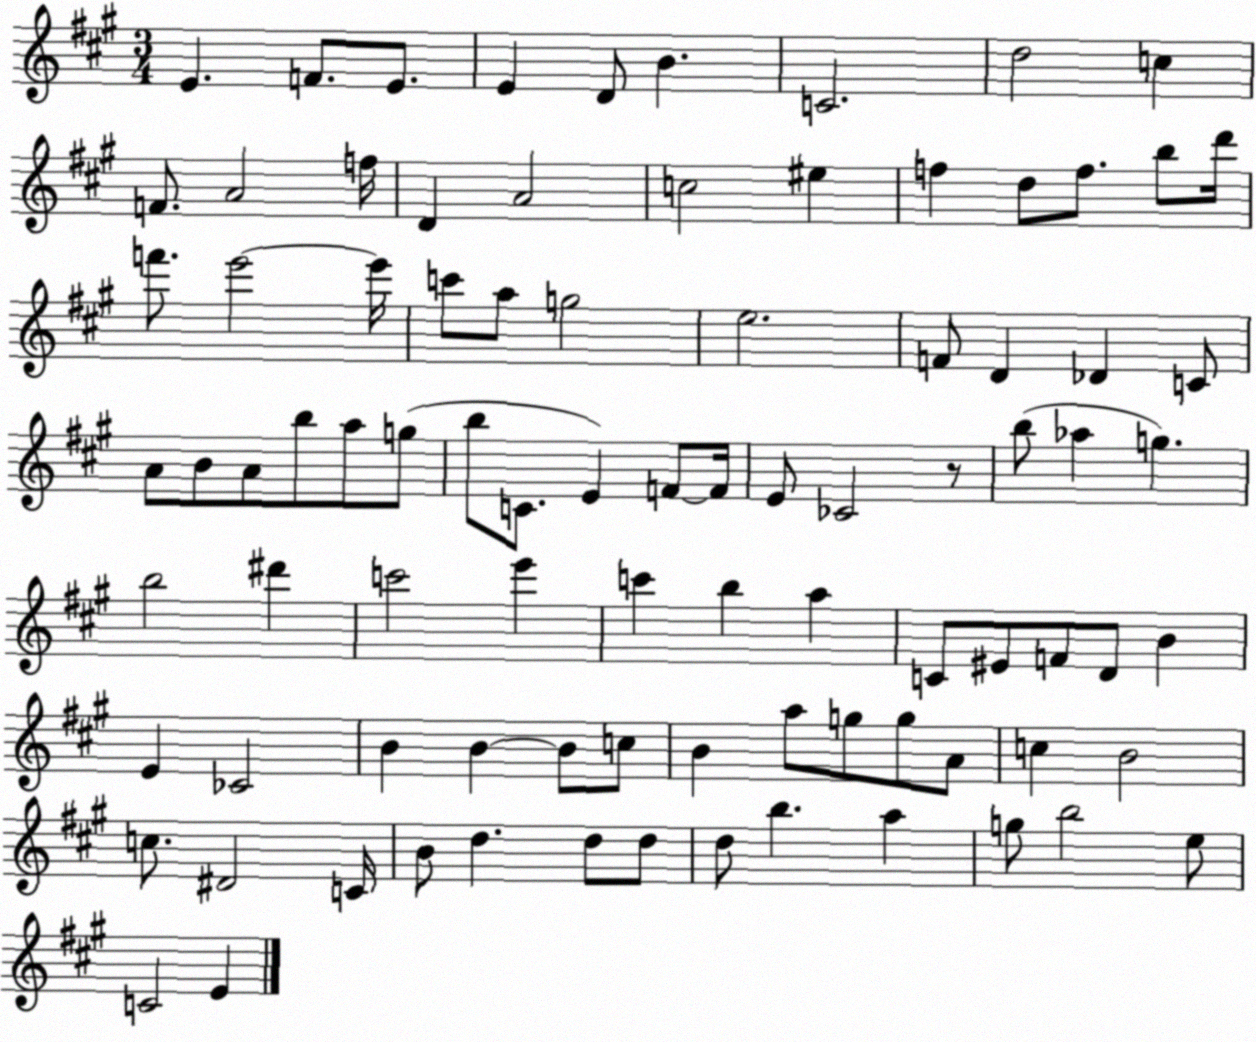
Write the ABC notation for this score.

X:1
T:
M:3/4
L:1/8
K:A
E3 =F3/2 E3/2 | E2 D B3 | =C6 | d4 =c2 |
=F3/2 A4 =f/2 | D2 A4 | =c4 ^e2 | =f2 d =f3/2 b d'/2 |
=f'3/2 e'4- e'/2 | =c' a =g4 | e6 | =F D2 _D2 =C |
A B A b a (=g | b =C3/2 E2) =F- =F/2 | E _C4 z | (b _a2 =g3) |
b4 ^d'2 | =c'4 e'2 | =c'2 b2 a2 | =C ^E =F D B2 |
E2 _C4 | B2 B2- B =c | B2 a =g =g A | =c2 B4 |
=c3/2 ^D4 =C/2 | B d3 d d | d b3 a2 | =g b4 e |
=C4 E2 |]